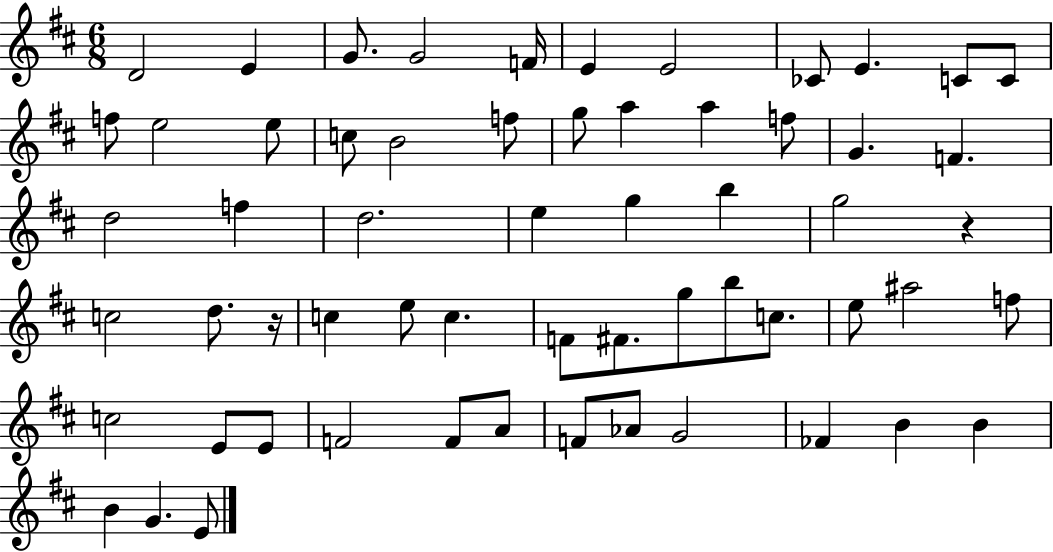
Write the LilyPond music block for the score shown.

{
  \clef treble
  \numericTimeSignature
  \time 6/8
  \key d \major
  d'2 e'4 | g'8. g'2 f'16 | e'4 e'2 | ces'8 e'4. c'8 c'8 | \break f''8 e''2 e''8 | c''8 b'2 f''8 | g''8 a''4 a''4 f''8 | g'4. f'4. | \break d''2 f''4 | d''2. | e''4 g''4 b''4 | g''2 r4 | \break c''2 d''8. r16 | c''4 e''8 c''4. | f'8 fis'8. g''8 b''8 c''8. | e''8 ais''2 f''8 | \break c''2 e'8 e'8 | f'2 f'8 a'8 | f'8 aes'8 g'2 | fes'4 b'4 b'4 | \break b'4 g'4. e'8 | \bar "|."
}